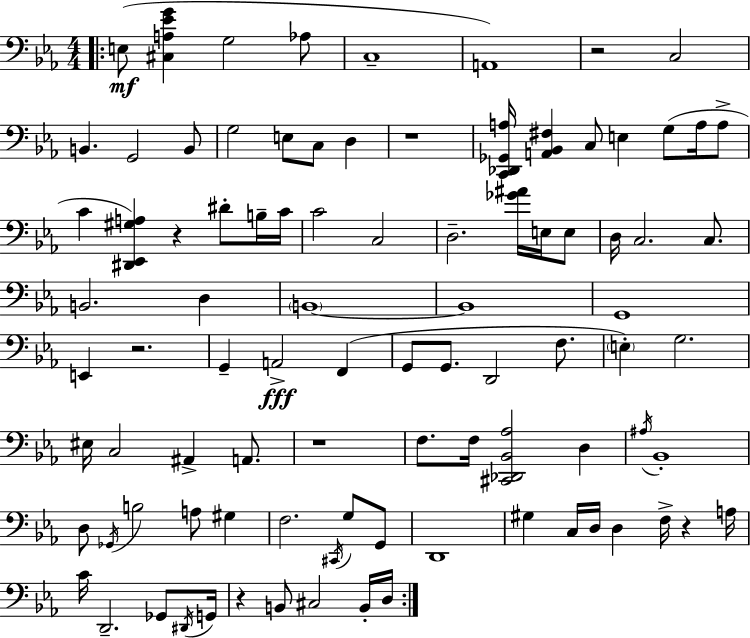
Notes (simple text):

E3/e [C#3,A3,Eb4,G4]/q G3/h Ab3/e C3/w A2/w R/h C3/h B2/q. G2/h B2/e G3/h E3/e C3/e D3/q R/w [C2,Db2,Gb2,A3]/s [A2,Bb2,F#3]/q C3/e E3/q G3/e A3/s A3/e C4/q [D#2,Eb2,G#3,A3]/q R/q D#4/e B3/s C4/s C4/h C3/h D3/h. [Gb4,A#4]/s E3/s E3/e D3/s C3/h. C3/e. B2/h. D3/q B2/w B2/w G2/w E2/q R/h. G2/q A2/h F2/q G2/e G2/e. D2/h F3/e. E3/q G3/h. E#3/s C3/h A#2/q A2/e. R/w F3/e. F3/s [C#2,Db2,Bb2,Ab3]/h D3/q {A#3/s} Bb2/w D3/e {Gb2/s} B3/h A3/e G#3/q F3/h. {C#2/s} G3/e G2/e D2/w G#3/q C3/s D3/s D3/q F3/s R/q A3/s C4/s D2/h. Gb2/e {D#2/s} G2/s R/q B2/e C#3/h B2/s D3/s